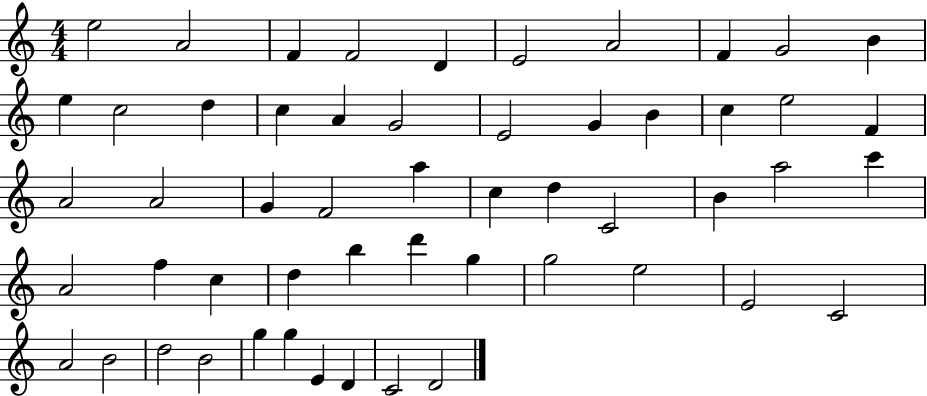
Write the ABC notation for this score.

X:1
T:
M:4/4
L:1/8
K:C
e4 A4 | F2 F4 D2 | E4 A4 | F2 G4 B2 |
e2 c4 d2 | c2 A2 G4 | E4 G2 B2 | c2 e4 F2 |
A4 A4 | G2 F4 a2 | c2 d2 C4 | B2 a4 c'2 |
A4 f2 c2 | d2 b2 d'2 g2 | g4 e4 | E4 C4 |
A4 B4 | d4 B4 | g2 g2 E2 D2 | C4 D4 |]